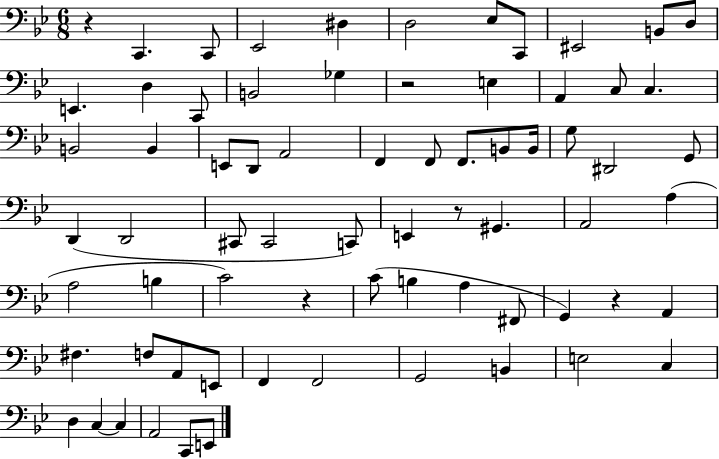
R/q C2/q. C2/e Eb2/h D#3/q D3/h Eb3/e C2/e E#2/h B2/e D3/e E2/q. D3/q C2/e B2/h Gb3/q R/h E3/q A2/q C3/e C3/q. B2/h B2/q E2/e D2/e A2/h F2/q F2/e F2/e. B2/e B2/s G3/e D#2/h G2/e D2/q D2/h C#2/e C#2/h C2/e E2/q R/e G#2/q. A2/h A3/q A3/h B3/q C4/h R/q C4/e B3/q A3/q F#2/e G2/q R/q A2/q F#3/q. F3/e A2/e E2/e F2/q F2/h G2/h B2/q E3/h C3/q D3/q C3/q C3/q A2/h C2/e E2/e